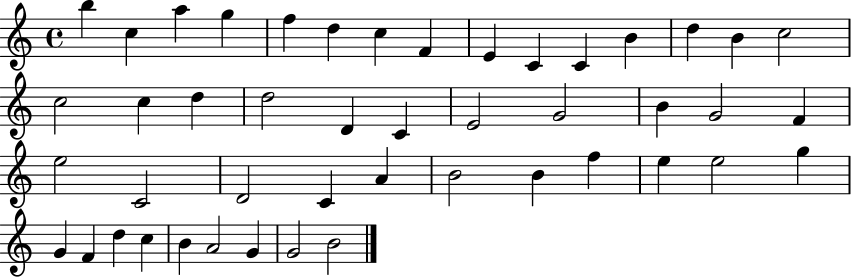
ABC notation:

X:1
T:
M:C
L:1/8
K:C
b2 c2 a2 g2 | f2 d2 c2 F2 | E2 C2 C2 B2 | d2 B2 c4 |
c4 c2 d2 | d4 D2 C2 | E4 G4 | B2 G4 F2 |
e4 C4 | D4 C2 A2 | B4 B2 f2 | e2 e4 g2 |
G2 F2 d2 c2 | B2 A4 G2 | G4 B4 |]